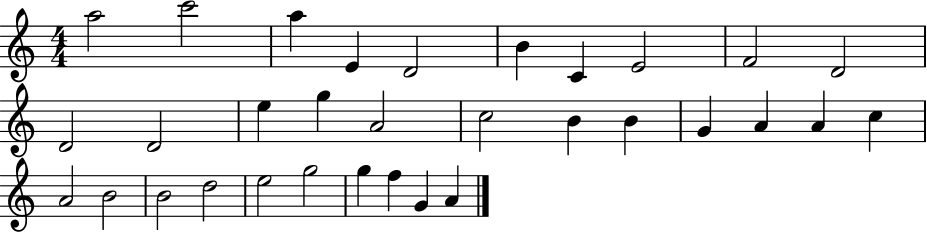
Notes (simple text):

A5/h C6/h A5/q E4/q D4/h B4/q C4/q E4/h F4/h D4/h D4/h D4/h E5/q G5/q A4/h C5/h B4/q B4/q G4/q A4/q A4/q C5/q A4/h B4/h B4/h D5/h E5/h G5/h G5/q F5/q G4/q A4/q